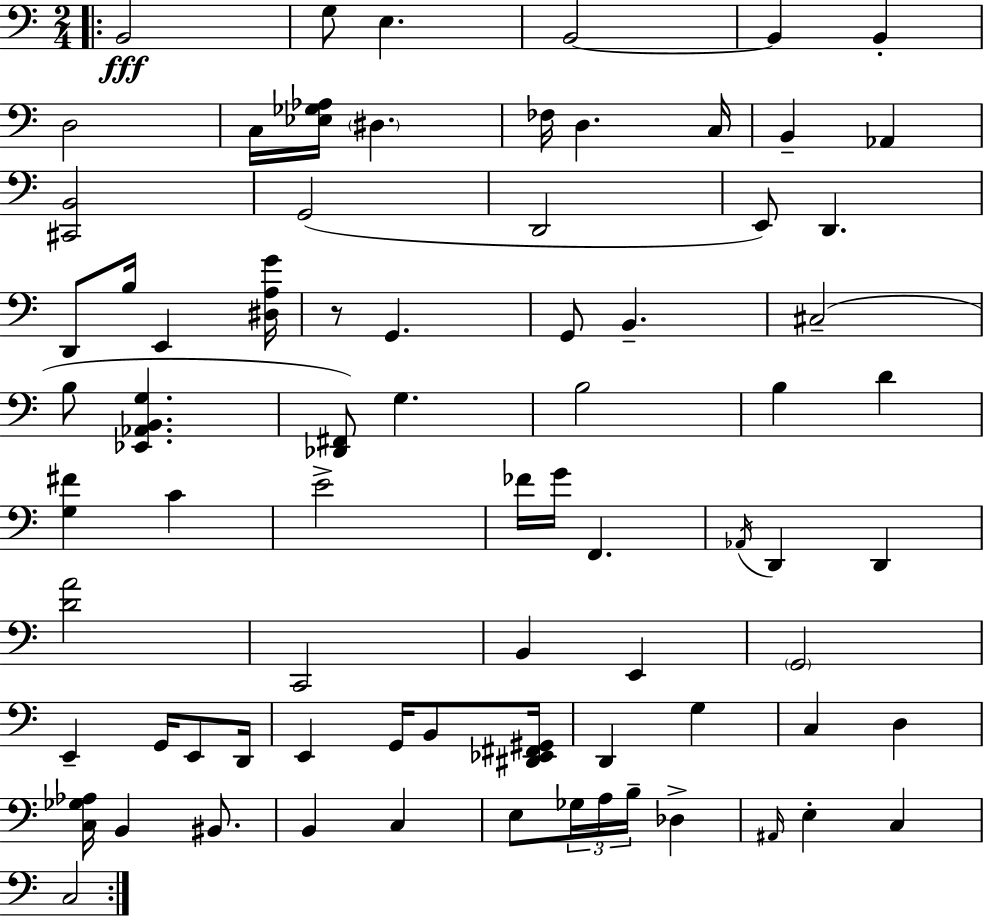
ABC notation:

X:1
T:
M:2/4
L:1/8
K:Am clef=bass
|: !fff!B,,4 | G, E,3 | B,,4- | B,,2 .B,,2 |
D,4 | C,/2 [_E,_G,_A,]/2 ^D,3 | _F,/2 D,3 C,/2 | !tenuto!B,,2 _A,,2 |
[^C,,B,,]4 | (G,,4 | D,,4 | E,,) D,,3 |
D,, B,/2 E,,2 [^D,A,G]/2 | z G,,3 | G,, !tenuto!B,,3 | (!tenuto!^C,4 |
B, [_E,,_A,,B,,G,]3 | [_D,,^F,,]) G,3 | B,4 | B,2 D2 |
[G,^F]2 C2 | !accent!E4 | _F/2 G/2 =F,,3 | {/_A,,/2} D,,2 D,,2 |
[DA]4 | C,,4 | B,,2 E,,2 | G,,4 |
!tenuto!E,,2 G,,/2 E,, D,,/2 | E,,2 G,,/2 B,, [^D,,_E,,^F,,^G,,]/2 | D,,2 G,2 | C,2 D,2 |
[C,_G,_A,]/2 B,,2 ^B,,3/2 | B,,2 C,2 | E, (3_G,/2 A,/2 !tenuto!B,/2 !accent!_D,2 | {^A,,/2} .E,2 C,2 |
C,4 :|